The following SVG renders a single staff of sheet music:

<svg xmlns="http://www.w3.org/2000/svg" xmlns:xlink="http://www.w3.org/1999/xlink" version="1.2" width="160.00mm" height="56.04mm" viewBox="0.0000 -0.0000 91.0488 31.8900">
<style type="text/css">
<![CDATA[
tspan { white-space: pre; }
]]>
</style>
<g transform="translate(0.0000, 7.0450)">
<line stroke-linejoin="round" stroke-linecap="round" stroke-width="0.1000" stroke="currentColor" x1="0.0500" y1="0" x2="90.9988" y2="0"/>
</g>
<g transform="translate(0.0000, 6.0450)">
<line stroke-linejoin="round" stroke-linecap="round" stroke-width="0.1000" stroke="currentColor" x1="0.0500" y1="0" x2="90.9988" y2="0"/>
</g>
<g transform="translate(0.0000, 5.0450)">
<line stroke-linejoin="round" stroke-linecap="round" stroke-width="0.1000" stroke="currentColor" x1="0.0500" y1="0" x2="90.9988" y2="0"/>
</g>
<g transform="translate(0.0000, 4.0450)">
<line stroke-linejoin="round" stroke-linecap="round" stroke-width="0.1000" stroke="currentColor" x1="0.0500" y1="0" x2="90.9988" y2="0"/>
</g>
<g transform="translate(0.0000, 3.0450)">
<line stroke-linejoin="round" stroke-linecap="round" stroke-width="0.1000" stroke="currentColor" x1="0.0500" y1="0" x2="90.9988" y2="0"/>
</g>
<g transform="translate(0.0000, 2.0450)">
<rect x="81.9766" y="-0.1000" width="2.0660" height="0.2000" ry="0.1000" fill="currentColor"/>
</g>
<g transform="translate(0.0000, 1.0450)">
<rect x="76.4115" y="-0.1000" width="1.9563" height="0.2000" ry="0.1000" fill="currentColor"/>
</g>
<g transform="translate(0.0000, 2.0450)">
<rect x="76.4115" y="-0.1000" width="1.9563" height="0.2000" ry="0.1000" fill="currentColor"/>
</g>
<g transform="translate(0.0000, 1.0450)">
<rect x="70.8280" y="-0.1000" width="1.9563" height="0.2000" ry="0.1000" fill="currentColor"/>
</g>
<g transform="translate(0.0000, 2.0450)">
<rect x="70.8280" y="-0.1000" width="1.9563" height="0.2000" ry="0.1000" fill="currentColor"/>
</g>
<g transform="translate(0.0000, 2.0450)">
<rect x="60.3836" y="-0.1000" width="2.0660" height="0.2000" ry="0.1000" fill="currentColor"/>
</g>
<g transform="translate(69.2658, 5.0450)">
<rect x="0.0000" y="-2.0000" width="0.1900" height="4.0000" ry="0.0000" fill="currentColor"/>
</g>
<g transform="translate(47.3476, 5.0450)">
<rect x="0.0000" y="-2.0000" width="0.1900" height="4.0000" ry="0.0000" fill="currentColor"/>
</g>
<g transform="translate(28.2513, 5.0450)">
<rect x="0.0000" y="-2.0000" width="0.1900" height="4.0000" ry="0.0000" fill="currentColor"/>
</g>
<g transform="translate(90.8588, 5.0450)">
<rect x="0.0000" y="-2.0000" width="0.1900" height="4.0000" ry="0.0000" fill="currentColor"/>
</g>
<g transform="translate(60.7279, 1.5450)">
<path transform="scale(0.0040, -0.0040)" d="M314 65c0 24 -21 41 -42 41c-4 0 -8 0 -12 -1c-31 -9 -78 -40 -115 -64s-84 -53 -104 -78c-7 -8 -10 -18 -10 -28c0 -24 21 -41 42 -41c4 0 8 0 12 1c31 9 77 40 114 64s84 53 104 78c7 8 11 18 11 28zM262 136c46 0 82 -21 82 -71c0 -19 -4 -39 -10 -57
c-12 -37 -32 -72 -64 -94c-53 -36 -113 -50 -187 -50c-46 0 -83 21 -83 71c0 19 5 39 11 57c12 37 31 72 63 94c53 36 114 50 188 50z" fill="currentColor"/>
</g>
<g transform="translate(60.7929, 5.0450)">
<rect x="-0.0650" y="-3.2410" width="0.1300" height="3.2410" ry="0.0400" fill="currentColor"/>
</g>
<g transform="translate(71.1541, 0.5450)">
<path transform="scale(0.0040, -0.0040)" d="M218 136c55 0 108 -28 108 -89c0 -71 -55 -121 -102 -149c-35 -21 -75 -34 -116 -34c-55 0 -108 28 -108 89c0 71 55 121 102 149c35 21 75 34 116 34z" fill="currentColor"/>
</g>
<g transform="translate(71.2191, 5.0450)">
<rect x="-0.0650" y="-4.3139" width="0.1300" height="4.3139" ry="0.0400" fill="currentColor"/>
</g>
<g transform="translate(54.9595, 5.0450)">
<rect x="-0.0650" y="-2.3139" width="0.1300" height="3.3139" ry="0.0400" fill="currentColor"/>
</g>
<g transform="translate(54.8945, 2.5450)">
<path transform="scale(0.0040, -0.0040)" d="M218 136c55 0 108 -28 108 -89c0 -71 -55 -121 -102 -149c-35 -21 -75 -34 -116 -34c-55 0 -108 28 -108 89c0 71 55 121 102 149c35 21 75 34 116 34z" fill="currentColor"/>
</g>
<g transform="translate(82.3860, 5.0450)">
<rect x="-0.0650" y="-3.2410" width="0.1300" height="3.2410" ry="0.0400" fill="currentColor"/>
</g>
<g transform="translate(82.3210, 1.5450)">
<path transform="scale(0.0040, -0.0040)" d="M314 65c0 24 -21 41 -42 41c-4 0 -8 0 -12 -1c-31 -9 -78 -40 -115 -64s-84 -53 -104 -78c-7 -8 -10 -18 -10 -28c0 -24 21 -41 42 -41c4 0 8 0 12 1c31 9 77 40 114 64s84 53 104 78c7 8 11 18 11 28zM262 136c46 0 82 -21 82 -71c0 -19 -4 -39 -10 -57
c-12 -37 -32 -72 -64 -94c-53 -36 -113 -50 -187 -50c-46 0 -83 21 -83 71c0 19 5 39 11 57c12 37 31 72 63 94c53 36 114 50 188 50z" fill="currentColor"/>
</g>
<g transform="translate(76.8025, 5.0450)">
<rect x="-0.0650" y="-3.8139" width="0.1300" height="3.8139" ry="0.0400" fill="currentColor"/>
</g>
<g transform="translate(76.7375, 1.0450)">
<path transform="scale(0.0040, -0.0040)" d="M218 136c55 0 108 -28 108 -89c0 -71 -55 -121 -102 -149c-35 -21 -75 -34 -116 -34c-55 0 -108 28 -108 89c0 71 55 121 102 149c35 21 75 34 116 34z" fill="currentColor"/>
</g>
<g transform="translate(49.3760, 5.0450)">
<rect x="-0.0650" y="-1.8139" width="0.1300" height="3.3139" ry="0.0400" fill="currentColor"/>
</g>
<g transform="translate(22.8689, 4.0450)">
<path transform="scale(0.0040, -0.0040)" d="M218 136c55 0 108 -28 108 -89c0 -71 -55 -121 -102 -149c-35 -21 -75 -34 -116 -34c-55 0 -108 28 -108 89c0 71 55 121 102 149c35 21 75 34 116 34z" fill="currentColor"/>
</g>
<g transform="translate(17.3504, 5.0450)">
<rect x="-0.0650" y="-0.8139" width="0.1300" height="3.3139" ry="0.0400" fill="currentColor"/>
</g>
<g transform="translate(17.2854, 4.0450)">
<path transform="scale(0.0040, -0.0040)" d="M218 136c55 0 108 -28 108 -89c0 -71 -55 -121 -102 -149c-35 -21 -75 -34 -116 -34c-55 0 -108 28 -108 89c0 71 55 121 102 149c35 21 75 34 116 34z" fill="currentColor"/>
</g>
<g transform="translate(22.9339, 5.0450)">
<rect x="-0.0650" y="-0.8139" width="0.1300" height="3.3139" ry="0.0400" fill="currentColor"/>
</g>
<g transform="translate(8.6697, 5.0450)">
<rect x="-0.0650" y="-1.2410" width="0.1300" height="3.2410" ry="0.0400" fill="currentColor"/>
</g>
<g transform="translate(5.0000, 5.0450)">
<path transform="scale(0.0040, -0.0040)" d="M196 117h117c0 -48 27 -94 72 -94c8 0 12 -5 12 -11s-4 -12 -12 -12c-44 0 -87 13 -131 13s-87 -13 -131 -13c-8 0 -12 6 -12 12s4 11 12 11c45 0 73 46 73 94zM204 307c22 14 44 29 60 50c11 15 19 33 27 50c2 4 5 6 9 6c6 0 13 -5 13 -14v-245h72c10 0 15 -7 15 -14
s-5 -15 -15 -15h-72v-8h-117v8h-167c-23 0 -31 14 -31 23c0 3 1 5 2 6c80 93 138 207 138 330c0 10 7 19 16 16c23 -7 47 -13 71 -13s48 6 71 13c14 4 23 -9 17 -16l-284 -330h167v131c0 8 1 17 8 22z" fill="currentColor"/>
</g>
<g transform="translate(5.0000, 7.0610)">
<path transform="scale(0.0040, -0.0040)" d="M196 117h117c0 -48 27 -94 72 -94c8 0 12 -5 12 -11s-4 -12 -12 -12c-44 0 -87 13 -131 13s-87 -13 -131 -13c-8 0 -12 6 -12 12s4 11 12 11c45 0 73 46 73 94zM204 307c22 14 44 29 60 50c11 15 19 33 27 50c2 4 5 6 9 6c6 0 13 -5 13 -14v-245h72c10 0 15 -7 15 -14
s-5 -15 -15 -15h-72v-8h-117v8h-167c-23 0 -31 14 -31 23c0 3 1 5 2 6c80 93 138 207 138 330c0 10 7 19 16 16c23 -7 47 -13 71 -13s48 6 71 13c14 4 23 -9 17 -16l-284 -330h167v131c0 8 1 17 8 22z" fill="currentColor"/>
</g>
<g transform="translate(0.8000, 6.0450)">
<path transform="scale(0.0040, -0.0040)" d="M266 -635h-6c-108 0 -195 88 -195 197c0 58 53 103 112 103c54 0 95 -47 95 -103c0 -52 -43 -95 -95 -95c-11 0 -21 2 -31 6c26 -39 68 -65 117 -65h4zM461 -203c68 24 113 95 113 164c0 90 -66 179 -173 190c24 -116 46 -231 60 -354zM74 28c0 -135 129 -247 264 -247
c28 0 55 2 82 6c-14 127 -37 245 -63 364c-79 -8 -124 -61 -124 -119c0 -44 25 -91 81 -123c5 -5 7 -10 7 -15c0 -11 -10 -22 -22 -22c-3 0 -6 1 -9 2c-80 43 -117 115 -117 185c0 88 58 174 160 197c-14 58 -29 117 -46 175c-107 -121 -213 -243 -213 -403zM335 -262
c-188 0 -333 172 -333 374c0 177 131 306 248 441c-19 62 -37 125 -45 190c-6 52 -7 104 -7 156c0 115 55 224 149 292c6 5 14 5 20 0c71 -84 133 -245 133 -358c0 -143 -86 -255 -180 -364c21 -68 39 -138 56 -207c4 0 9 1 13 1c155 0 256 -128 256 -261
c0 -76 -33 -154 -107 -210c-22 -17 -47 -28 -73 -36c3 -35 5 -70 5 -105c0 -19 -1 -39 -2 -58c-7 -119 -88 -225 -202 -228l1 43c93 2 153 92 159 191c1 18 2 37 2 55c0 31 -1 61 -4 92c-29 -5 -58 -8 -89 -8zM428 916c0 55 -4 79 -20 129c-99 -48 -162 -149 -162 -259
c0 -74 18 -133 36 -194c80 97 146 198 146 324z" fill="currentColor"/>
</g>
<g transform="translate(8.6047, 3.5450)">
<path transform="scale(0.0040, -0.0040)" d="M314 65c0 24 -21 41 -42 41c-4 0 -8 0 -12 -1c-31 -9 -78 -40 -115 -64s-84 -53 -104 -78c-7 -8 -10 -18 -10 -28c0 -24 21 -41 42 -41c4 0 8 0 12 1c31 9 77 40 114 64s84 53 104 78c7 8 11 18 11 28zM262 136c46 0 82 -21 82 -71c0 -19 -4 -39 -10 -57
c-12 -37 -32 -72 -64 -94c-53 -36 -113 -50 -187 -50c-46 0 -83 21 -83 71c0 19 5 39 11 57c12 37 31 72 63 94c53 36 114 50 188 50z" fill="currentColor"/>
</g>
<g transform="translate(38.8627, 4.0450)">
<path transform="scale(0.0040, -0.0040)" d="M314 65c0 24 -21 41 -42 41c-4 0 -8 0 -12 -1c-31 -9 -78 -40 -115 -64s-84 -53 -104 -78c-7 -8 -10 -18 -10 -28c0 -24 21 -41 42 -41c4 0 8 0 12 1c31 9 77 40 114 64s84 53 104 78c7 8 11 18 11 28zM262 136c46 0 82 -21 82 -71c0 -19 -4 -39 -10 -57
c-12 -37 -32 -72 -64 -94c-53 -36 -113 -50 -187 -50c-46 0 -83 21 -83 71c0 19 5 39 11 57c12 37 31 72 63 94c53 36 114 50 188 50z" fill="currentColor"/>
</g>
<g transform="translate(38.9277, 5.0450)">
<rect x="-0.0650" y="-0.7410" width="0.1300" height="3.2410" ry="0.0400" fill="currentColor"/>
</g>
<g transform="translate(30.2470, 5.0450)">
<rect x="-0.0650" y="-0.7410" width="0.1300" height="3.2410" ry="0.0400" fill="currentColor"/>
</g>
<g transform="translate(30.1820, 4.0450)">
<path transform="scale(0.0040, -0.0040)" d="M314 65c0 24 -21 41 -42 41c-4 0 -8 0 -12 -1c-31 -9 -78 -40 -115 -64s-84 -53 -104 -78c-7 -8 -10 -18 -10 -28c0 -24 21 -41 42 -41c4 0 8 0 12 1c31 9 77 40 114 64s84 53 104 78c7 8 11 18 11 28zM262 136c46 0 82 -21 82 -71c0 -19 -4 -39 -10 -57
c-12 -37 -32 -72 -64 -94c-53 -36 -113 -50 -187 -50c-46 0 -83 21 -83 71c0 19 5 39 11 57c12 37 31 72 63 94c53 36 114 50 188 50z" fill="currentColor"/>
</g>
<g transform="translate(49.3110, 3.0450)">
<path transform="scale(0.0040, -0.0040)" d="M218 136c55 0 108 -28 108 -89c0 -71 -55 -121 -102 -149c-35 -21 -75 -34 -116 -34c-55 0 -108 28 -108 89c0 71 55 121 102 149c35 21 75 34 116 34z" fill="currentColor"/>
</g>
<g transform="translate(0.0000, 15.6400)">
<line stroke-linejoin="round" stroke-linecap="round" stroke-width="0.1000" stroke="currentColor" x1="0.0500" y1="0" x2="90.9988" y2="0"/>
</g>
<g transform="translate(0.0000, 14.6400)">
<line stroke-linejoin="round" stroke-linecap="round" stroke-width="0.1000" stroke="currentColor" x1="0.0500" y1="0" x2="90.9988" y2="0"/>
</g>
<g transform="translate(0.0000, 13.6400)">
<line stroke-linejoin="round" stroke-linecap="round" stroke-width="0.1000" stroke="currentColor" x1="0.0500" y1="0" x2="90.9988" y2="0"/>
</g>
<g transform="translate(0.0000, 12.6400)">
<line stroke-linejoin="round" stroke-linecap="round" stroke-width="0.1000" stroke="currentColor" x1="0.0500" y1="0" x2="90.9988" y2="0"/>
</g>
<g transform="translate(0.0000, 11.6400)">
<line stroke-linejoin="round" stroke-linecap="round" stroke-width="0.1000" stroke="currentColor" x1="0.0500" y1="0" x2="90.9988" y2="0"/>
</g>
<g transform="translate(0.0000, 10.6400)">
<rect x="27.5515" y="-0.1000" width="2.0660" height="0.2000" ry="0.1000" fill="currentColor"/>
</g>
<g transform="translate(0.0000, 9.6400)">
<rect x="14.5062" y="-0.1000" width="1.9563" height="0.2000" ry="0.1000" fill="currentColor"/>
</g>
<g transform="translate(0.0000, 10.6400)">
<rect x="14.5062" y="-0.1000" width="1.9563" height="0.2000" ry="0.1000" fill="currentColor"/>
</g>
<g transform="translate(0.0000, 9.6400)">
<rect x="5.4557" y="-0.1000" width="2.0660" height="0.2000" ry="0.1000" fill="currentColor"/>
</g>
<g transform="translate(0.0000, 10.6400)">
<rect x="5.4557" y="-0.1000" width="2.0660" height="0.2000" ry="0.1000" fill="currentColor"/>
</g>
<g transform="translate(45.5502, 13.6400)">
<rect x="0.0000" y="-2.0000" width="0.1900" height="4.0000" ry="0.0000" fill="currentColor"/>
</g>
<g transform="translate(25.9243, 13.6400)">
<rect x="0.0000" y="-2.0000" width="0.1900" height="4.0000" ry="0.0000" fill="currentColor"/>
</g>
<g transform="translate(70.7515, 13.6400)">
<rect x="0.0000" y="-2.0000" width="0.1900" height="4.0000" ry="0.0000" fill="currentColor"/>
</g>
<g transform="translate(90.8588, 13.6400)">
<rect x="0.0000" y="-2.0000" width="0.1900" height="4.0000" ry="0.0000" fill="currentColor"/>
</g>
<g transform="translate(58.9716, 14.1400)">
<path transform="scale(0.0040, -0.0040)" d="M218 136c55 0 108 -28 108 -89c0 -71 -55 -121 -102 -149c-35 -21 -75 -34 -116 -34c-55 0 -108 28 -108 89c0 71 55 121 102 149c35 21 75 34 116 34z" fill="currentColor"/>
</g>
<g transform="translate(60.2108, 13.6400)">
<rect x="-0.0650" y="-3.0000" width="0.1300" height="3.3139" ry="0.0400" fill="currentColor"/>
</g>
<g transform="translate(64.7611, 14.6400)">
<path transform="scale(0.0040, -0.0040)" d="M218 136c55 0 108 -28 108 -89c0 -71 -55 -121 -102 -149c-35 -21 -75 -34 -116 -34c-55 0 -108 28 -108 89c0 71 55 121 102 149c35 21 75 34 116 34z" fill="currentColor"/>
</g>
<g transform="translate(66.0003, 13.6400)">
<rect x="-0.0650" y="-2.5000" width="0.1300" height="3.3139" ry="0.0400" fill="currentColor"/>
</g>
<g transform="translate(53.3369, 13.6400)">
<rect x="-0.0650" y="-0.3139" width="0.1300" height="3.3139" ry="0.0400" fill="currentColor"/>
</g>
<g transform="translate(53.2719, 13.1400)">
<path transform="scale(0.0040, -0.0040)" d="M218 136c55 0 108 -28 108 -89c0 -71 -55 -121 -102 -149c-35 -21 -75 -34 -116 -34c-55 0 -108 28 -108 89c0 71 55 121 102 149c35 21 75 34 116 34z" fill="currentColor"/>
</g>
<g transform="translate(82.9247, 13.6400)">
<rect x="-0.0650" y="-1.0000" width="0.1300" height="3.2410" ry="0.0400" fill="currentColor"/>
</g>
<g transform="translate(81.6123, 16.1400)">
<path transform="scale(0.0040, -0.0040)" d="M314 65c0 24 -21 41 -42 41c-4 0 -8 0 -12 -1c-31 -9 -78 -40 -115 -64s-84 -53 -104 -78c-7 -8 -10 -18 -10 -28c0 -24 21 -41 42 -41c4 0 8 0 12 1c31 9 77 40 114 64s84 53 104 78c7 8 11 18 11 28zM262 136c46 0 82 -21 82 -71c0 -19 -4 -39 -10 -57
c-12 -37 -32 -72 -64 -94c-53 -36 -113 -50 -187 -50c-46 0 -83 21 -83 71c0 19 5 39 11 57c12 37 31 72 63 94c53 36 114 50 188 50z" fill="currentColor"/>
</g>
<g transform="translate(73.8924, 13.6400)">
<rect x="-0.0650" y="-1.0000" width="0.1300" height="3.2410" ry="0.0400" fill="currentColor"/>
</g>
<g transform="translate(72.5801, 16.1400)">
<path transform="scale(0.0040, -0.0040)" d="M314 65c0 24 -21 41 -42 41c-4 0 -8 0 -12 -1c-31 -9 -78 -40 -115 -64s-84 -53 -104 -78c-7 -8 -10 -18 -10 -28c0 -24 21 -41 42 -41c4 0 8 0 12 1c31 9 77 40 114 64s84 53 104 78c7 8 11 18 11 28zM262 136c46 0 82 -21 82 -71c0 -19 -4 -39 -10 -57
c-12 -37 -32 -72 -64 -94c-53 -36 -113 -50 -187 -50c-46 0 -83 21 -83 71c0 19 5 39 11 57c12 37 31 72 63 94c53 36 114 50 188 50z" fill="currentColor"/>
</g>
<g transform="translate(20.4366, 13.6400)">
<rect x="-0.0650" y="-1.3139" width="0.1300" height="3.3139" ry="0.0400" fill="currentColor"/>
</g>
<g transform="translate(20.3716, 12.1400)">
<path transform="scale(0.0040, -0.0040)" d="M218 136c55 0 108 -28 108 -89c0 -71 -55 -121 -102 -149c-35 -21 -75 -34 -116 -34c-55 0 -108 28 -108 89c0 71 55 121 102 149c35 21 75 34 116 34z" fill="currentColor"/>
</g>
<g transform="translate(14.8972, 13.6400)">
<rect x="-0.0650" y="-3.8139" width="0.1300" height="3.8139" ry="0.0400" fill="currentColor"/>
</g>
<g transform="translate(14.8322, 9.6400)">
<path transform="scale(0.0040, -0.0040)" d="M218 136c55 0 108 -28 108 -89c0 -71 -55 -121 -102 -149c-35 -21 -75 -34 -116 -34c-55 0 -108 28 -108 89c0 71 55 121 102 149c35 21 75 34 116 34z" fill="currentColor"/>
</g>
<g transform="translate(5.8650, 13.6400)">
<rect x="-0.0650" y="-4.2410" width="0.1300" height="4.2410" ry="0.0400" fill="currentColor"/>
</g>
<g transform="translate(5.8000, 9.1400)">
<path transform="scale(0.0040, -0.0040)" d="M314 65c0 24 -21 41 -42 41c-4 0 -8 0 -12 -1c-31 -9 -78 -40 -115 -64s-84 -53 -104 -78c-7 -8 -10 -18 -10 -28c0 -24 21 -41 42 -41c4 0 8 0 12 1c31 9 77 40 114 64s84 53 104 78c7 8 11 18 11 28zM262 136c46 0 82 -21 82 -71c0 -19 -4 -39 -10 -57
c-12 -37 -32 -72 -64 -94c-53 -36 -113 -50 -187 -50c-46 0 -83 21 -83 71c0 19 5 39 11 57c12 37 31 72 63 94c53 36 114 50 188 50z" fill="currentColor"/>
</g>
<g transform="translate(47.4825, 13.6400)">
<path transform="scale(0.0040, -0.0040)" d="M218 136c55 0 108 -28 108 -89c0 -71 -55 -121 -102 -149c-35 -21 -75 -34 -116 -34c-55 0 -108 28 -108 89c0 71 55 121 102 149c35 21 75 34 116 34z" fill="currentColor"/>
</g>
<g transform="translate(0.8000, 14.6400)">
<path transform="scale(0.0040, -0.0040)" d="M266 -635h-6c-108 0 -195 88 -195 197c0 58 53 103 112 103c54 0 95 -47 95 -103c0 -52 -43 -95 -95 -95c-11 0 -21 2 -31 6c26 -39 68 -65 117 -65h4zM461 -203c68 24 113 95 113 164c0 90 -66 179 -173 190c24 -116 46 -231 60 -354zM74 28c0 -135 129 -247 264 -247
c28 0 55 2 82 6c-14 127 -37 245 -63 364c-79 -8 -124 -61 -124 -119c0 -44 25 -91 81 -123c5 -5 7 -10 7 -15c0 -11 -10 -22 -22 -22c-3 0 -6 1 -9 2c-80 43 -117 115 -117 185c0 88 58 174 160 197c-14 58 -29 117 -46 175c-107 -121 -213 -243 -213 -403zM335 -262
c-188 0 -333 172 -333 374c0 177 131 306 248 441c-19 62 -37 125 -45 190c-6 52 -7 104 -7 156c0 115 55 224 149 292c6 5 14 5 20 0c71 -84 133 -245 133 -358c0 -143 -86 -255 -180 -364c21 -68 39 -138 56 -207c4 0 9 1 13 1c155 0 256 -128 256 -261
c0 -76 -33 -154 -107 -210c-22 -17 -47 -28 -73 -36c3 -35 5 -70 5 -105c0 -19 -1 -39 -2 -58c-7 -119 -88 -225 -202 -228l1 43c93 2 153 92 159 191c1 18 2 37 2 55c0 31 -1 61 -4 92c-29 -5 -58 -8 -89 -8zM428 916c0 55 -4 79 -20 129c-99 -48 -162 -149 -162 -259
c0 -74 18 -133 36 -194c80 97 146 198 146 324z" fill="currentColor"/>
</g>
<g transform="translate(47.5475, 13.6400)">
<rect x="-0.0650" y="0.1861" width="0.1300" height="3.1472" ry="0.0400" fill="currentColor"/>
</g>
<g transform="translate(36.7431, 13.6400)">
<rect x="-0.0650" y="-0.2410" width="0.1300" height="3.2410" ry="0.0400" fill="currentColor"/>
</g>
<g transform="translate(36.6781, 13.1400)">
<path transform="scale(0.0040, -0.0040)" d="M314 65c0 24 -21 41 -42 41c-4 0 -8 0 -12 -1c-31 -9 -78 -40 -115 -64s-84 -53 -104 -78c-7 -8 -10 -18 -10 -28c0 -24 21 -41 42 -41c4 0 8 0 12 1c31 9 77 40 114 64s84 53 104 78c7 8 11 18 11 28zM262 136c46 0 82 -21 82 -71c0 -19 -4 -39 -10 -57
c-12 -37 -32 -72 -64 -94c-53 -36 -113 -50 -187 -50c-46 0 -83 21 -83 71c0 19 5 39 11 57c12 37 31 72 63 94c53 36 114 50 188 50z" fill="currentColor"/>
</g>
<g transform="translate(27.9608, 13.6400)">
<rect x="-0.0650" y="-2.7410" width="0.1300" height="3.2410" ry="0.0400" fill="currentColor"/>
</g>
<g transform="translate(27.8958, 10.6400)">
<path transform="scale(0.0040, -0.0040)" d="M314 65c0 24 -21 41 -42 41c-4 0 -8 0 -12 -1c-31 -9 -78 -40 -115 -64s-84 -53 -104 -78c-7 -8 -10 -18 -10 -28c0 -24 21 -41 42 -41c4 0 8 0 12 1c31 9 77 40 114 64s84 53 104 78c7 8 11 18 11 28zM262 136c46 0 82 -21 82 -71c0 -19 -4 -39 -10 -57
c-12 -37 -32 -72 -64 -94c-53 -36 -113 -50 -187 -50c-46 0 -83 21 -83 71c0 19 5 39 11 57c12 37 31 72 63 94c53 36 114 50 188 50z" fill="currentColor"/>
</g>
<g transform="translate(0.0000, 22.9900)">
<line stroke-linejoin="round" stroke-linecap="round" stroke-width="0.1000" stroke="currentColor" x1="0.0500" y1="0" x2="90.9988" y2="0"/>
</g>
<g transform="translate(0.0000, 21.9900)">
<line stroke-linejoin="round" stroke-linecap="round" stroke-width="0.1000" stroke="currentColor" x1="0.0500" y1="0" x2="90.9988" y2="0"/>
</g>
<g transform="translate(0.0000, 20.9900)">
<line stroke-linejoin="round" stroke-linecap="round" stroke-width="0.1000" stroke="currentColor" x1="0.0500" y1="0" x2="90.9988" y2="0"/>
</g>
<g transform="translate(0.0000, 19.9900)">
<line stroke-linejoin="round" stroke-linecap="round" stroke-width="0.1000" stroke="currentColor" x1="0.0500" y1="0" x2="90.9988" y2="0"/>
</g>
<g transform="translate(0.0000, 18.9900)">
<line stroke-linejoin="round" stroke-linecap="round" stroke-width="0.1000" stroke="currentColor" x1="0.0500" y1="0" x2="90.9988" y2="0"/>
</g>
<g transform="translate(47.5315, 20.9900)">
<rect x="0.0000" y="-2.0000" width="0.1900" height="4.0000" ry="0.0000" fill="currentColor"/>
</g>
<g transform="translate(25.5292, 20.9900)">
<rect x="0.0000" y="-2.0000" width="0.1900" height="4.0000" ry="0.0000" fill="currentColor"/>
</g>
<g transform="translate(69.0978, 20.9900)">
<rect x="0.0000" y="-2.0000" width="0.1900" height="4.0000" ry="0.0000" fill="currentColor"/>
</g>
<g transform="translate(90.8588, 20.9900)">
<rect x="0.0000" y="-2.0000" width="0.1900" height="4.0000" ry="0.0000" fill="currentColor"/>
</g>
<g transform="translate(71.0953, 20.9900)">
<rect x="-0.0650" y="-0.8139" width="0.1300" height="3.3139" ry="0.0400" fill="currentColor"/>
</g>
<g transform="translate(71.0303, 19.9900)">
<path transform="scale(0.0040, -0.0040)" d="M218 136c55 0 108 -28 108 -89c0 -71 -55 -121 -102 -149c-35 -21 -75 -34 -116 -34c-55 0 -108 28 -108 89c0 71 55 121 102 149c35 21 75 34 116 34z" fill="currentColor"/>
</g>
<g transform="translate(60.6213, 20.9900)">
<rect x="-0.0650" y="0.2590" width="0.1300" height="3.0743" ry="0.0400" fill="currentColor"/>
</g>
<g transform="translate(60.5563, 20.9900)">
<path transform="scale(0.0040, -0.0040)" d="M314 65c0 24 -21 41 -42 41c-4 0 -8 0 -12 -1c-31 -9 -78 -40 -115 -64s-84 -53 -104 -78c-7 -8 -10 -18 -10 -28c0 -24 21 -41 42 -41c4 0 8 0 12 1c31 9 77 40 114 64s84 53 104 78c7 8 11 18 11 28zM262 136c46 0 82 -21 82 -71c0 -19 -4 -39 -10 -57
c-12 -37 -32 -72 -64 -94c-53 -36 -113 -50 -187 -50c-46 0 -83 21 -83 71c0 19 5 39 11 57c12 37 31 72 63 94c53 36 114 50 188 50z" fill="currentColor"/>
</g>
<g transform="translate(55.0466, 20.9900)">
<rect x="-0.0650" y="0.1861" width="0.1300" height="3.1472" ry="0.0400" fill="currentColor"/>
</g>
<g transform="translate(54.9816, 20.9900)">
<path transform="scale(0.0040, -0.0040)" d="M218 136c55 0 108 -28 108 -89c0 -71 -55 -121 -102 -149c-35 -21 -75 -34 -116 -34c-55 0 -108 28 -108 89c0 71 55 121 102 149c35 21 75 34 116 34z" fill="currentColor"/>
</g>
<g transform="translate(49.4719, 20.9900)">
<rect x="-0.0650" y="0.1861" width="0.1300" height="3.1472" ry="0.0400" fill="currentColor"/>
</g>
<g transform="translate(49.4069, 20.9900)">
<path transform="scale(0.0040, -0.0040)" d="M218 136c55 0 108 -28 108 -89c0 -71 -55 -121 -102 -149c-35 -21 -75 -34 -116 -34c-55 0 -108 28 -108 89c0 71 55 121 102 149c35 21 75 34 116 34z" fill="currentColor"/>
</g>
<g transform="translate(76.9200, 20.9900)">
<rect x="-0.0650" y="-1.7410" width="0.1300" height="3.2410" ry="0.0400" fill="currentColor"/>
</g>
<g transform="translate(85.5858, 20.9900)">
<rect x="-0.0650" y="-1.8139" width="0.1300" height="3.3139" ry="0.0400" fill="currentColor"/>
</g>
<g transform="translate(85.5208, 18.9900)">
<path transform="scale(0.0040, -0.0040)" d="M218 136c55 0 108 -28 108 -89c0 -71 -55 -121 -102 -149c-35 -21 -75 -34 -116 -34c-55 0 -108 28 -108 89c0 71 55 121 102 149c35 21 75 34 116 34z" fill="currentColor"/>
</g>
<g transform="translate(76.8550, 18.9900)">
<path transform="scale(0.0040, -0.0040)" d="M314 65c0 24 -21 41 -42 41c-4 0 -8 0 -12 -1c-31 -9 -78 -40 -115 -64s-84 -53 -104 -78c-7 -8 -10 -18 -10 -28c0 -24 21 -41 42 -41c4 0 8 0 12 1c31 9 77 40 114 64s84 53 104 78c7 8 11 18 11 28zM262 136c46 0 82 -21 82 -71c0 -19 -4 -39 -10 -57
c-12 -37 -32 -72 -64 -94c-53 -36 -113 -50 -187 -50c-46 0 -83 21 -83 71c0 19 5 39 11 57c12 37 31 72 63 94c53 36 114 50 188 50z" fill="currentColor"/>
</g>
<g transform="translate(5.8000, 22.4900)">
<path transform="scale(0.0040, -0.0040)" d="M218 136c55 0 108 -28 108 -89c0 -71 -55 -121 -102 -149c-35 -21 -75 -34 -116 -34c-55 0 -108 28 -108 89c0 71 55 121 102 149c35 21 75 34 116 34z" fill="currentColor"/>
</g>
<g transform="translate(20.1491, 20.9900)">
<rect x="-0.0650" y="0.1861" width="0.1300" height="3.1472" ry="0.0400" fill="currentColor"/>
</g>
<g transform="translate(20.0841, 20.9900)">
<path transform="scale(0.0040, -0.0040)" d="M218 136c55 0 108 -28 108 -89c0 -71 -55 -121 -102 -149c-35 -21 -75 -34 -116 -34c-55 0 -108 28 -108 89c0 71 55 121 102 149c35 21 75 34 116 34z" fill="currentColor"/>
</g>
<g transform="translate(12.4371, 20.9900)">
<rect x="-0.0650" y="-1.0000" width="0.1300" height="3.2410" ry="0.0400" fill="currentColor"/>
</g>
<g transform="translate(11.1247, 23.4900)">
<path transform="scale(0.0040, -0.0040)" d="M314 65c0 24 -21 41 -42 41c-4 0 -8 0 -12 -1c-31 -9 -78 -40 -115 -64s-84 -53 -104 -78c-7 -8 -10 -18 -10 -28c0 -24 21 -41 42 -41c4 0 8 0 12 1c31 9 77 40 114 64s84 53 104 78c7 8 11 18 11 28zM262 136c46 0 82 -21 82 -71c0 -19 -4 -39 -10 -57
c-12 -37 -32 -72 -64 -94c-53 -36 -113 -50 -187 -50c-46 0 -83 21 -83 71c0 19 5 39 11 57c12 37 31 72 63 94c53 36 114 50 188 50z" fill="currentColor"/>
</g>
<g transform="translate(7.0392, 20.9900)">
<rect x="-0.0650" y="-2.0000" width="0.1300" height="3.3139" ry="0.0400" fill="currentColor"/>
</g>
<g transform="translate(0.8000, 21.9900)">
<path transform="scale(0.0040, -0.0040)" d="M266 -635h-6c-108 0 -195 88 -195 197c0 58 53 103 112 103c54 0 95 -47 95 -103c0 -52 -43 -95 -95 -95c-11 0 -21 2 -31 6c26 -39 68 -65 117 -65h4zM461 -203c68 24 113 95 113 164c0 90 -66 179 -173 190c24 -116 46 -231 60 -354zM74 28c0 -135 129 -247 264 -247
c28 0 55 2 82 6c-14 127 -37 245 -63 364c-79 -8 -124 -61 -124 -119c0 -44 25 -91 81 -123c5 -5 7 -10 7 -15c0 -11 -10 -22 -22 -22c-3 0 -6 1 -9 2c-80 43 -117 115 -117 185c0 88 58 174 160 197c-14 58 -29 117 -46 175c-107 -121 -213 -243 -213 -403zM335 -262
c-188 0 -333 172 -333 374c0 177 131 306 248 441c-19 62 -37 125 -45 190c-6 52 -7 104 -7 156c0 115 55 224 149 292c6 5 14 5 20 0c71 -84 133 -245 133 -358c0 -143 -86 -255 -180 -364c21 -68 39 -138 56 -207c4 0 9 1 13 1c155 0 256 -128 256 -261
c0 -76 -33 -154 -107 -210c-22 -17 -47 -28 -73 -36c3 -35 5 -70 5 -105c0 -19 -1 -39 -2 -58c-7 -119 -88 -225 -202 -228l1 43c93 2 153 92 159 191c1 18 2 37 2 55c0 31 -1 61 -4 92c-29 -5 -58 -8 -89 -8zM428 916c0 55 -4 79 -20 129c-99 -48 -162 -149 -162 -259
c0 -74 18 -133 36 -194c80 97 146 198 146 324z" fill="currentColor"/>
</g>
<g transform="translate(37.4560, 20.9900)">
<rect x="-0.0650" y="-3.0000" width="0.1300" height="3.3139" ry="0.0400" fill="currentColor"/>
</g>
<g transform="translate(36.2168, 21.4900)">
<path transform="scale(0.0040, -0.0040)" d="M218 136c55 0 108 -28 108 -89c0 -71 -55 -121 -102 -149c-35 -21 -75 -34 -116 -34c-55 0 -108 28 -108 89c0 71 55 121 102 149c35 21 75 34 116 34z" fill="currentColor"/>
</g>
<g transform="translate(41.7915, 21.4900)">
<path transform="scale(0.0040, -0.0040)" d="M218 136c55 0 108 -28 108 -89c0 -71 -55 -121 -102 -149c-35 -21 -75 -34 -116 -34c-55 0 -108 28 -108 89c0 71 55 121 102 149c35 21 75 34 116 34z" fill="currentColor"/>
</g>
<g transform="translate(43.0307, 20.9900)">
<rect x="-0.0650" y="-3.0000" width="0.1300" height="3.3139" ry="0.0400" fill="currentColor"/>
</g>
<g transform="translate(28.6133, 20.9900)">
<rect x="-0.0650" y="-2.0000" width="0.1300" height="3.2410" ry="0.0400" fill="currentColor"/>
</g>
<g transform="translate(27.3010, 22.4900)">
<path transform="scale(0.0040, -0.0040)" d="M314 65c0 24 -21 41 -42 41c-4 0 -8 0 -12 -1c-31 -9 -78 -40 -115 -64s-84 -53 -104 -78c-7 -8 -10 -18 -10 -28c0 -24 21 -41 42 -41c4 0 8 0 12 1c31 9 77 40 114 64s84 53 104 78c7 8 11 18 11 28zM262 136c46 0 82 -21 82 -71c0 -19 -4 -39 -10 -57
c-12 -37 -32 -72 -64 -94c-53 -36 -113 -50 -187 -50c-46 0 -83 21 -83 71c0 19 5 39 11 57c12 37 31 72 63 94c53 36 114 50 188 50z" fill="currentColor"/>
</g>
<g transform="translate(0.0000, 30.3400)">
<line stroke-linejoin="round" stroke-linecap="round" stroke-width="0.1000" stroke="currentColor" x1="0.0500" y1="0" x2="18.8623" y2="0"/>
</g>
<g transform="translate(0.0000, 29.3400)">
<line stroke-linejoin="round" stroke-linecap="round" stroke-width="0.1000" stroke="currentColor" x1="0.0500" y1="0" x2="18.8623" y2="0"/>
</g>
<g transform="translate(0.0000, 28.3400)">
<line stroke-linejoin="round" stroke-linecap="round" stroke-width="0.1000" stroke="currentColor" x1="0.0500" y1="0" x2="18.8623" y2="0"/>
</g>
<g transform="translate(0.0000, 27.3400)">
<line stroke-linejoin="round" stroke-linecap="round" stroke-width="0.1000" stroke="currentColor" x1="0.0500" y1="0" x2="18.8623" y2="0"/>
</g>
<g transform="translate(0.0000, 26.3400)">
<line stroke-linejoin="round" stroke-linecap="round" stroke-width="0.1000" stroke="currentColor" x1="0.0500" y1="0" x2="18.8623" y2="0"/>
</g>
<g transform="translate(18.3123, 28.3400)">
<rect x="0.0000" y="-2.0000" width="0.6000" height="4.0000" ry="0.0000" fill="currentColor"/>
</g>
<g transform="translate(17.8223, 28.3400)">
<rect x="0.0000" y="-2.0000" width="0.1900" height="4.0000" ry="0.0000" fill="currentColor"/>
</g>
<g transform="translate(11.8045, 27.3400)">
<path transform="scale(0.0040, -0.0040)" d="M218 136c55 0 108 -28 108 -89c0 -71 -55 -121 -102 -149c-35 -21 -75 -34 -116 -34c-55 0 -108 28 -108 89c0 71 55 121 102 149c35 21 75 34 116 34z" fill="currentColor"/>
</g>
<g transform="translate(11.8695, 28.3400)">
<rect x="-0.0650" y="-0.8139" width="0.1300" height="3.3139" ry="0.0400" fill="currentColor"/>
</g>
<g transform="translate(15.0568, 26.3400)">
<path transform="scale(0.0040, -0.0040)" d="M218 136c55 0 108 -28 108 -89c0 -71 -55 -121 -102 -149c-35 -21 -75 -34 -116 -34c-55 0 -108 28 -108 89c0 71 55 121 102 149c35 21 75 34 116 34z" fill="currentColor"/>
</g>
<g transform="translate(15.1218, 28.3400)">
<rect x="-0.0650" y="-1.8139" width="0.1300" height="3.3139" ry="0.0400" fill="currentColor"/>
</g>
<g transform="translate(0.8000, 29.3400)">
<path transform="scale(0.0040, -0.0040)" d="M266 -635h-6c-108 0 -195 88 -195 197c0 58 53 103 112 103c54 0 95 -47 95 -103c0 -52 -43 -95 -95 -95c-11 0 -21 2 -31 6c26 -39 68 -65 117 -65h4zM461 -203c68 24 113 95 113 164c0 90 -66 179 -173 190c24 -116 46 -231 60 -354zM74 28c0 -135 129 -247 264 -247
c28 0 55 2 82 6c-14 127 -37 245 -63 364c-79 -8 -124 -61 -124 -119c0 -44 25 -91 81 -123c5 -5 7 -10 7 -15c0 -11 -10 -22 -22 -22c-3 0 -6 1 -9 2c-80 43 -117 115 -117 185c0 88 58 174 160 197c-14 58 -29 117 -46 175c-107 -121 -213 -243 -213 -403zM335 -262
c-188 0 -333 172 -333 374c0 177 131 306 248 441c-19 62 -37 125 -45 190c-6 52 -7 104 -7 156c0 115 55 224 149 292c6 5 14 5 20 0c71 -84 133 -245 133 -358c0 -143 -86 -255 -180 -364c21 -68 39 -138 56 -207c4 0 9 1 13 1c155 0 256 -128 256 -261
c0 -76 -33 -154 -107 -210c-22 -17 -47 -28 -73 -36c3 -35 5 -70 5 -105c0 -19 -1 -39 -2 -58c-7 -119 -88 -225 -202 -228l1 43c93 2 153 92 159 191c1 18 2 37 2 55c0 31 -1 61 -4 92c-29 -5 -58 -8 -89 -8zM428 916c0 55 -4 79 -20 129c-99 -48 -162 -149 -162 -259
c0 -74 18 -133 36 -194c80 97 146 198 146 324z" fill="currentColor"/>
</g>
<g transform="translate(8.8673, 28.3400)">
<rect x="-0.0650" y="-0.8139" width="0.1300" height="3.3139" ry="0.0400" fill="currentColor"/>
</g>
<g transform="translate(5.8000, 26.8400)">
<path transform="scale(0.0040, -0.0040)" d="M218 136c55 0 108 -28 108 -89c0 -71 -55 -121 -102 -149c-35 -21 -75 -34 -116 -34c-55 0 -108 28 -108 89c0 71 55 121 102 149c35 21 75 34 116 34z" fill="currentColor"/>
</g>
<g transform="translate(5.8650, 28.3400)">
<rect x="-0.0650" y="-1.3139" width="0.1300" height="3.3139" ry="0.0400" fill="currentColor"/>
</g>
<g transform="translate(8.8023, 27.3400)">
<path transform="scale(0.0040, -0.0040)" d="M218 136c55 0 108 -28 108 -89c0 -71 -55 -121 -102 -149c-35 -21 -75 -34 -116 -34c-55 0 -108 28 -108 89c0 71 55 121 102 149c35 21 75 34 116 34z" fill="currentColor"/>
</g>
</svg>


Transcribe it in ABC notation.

X:1
T:
M:4/4
L:1/8
K:C
e4 d2 d2 | d4 d4 | f2 g2 b4 | d'2 c'2 b4 |
d'4 c'2 e2 | a4 c4 | B2 c2 A2 G2 | D4 D4 |
F2 D4 B2 | F4 A2 A2 | B2 B2 B4 | d2 f4 f2 |
e2 d2 d2 f2 |]